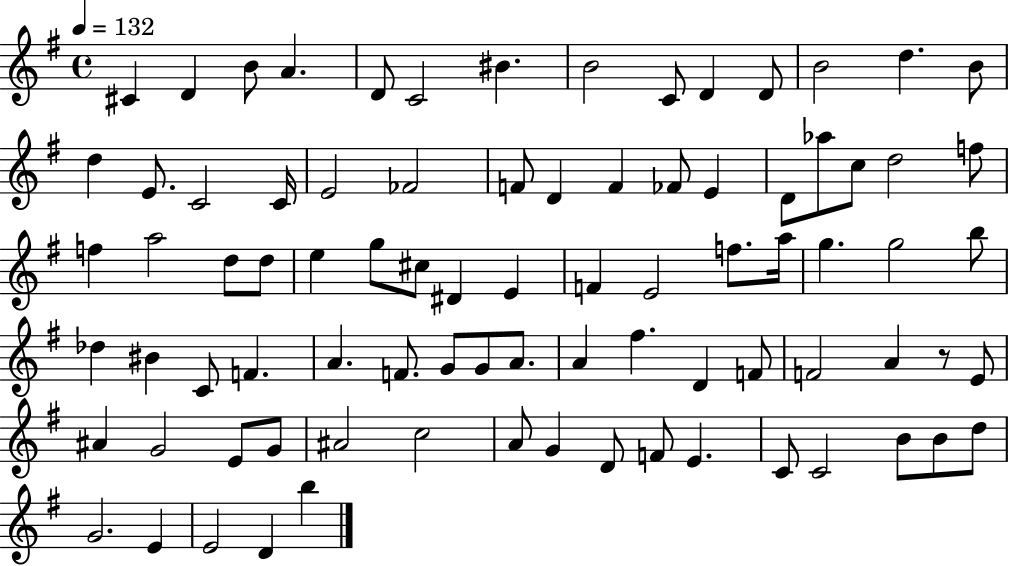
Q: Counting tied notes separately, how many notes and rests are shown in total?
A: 84